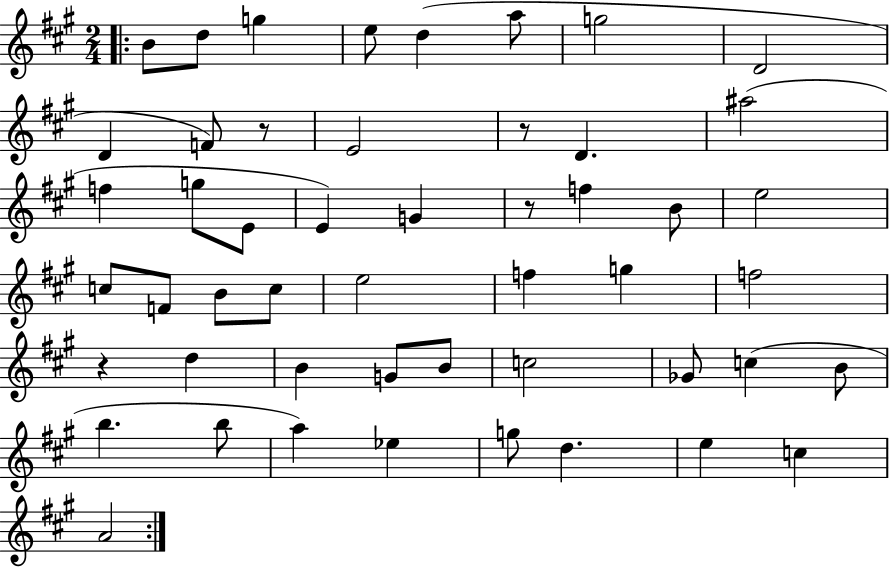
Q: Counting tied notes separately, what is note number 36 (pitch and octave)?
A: C5